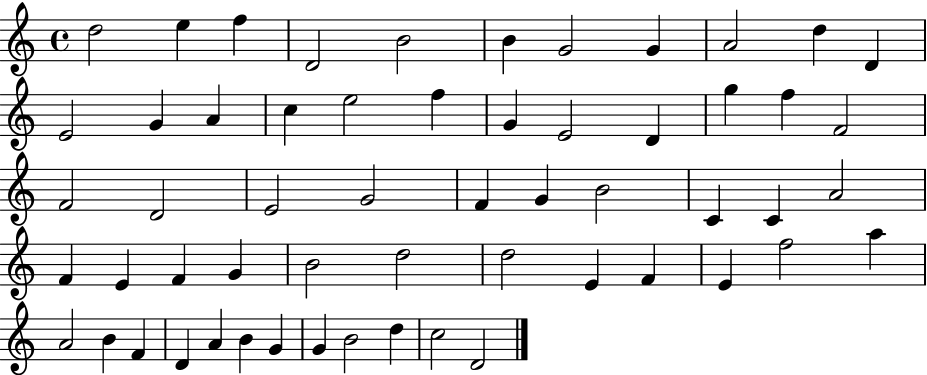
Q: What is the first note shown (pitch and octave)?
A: D5